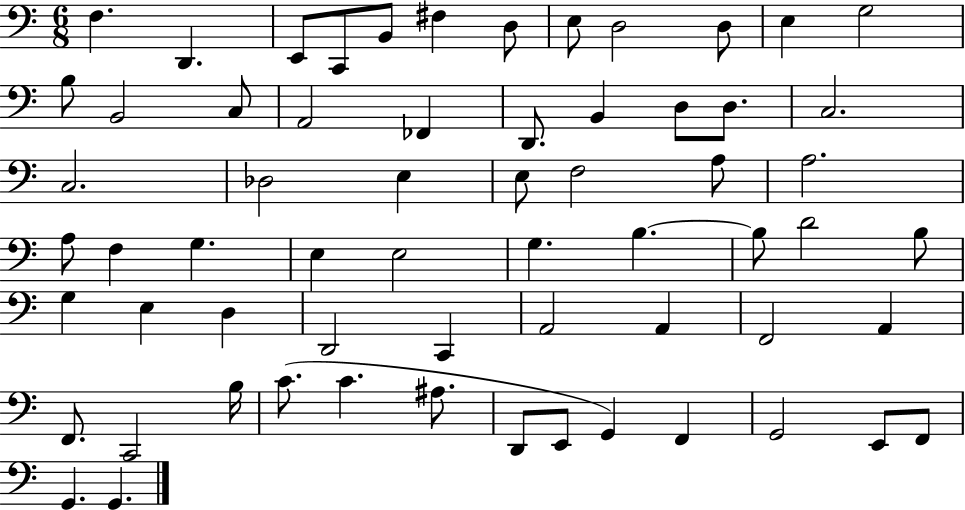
F3/q. D2/q. E2/e C2/e B2/e F#3/q D3/e E3/e D3/h D3/e E3/q G3/h B3/e B2/h C3/e A2/h Fb2/q D2/e. B2/q D3/e D3/e. C3/h. C3/h. Db3/h E3/q E3/e F3/h A3/e A3/h. A3/e F3/q G3/q. E3/q E3/h G3/q. B3/q. B3/e D4/h B3/e G3/q E3/q D3/q D2/h C2/q A2/h A2/q F2/h A2/q F2/e. C2/h B3/s C4/e. C4/q. A#3/e. D2/e E2/e G2/q F2/q G2/h E2/e F2/e G2/q. G2/q.